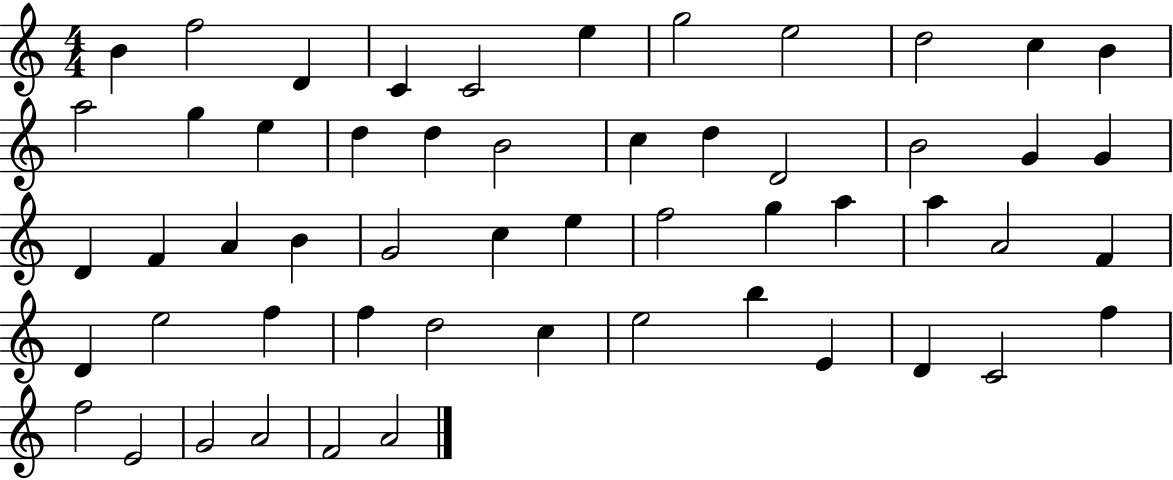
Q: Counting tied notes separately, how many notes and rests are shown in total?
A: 54